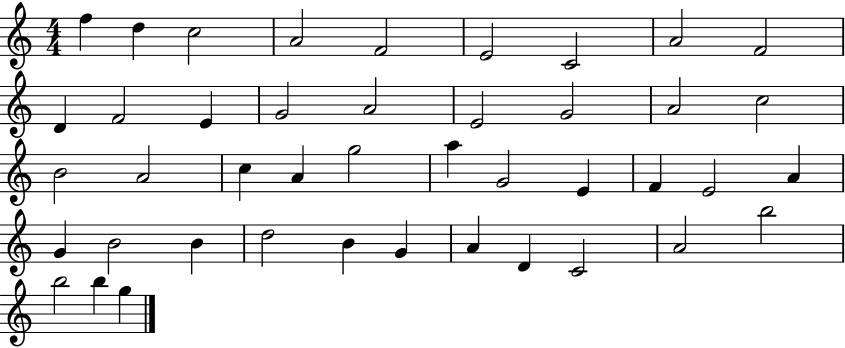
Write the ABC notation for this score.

X:1
T:
M:4/4
L:1/8
K:C
f2 d2 c4 | A4 F4 | E4 C4 | A4 F4 |
D2 F4 E2 | G4 A4 | E4 G4 | A4 c4 |
B4 A4 | c2 A2 g4 | a2 G4 E2 | F2 E4 A2 |
G2 B4 B2 | d4 B2 G2 | A2 D2 C4 | A4 b4 |
b4 b2 g2 |]